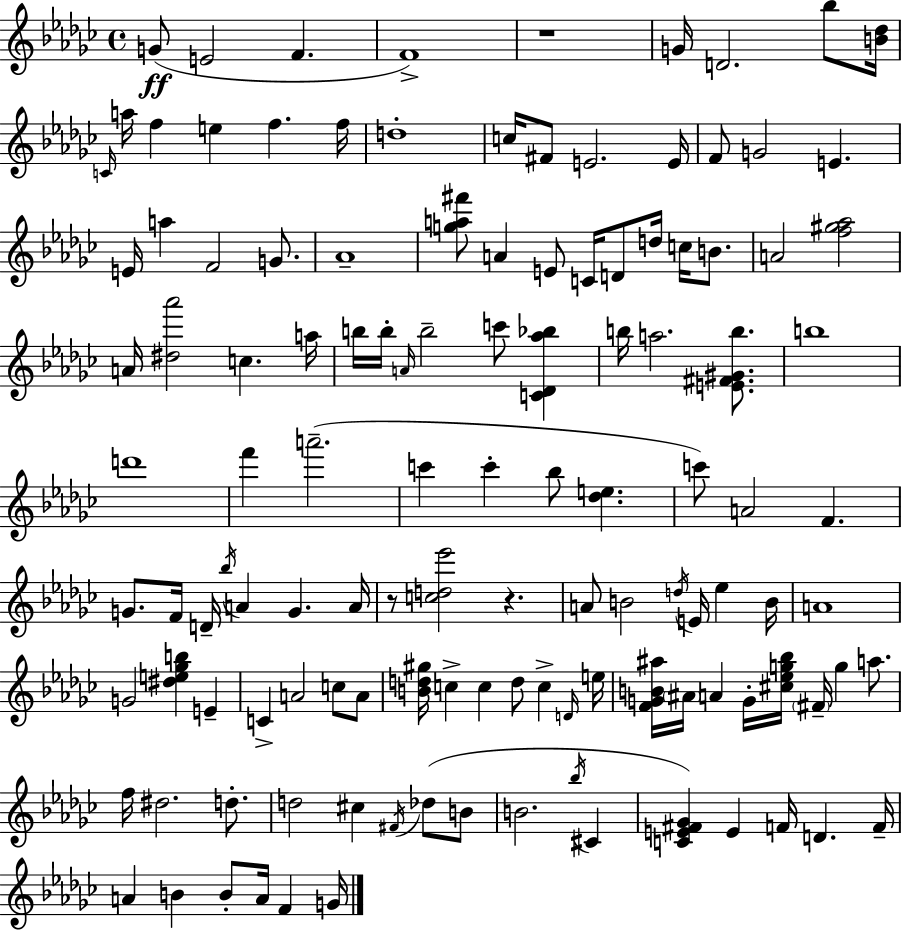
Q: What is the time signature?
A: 4/4